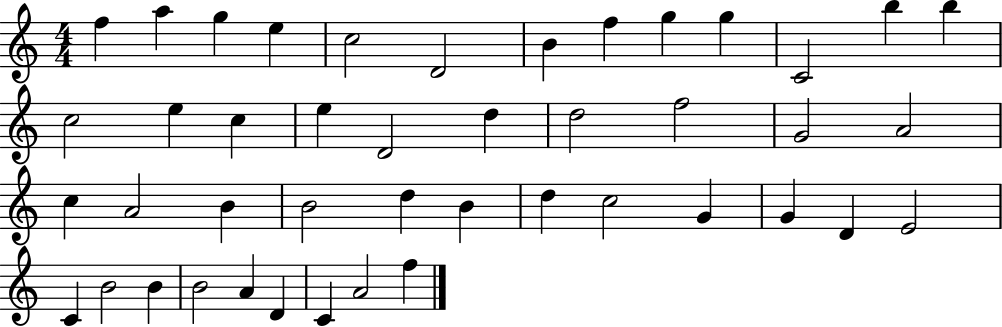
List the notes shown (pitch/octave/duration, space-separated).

F5/q A5/q G5/q E5/q C5/h D4/h B4/q F5/q G5/q G5/q C4/h B5/q B5/q C5/h E5/q C5/q E5/q D4/h D5/q D5/h F5/h G4/h A4/h C5/q A4/h B4/q B4/h D5/q B4/q D5/q C5/h G4/q G4/q D4/q E4/h C4/q B4/h B4/q B4/h A4/q D4/q C4/q A4/h F5/q